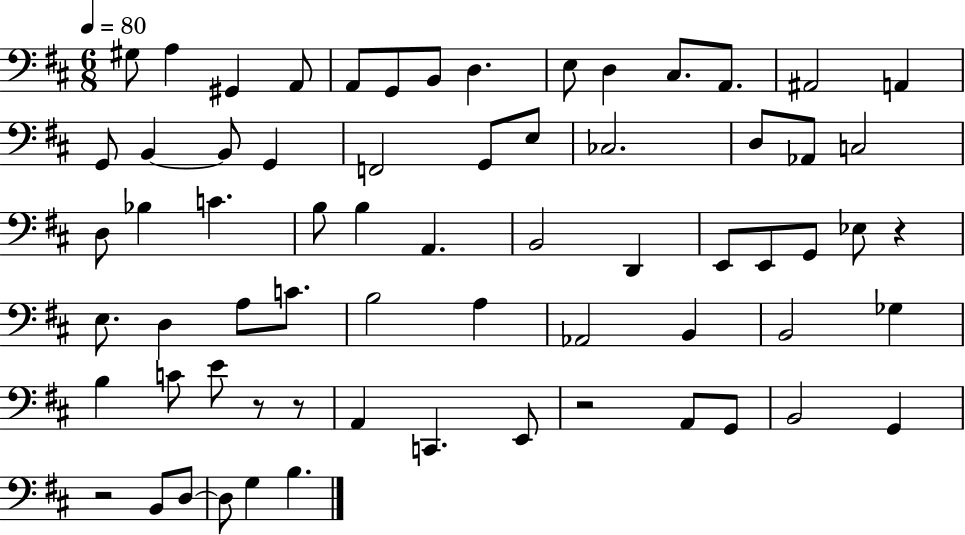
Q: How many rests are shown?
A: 5